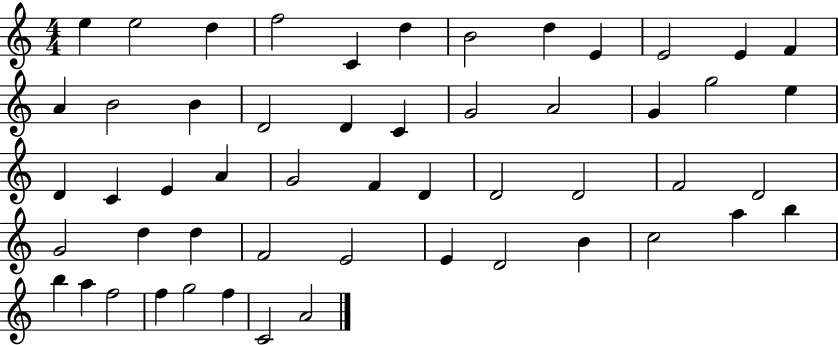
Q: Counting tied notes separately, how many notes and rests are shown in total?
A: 53